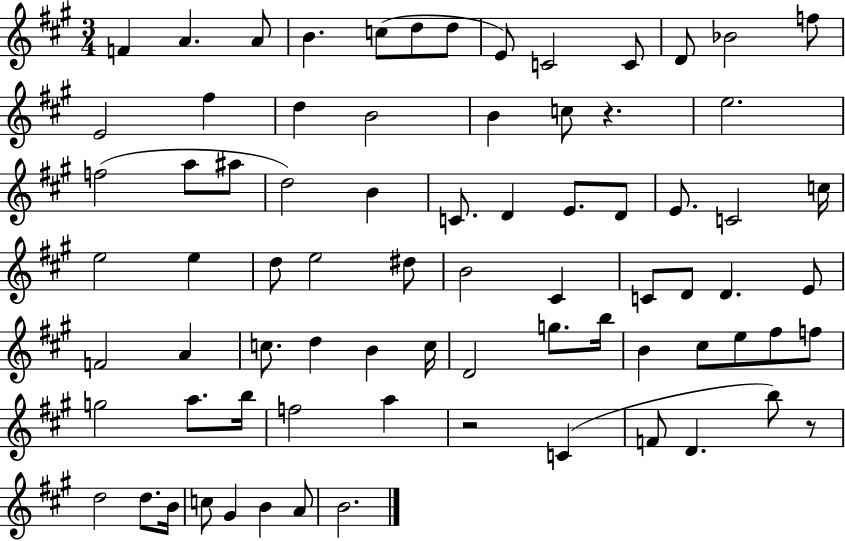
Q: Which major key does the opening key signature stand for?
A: A major